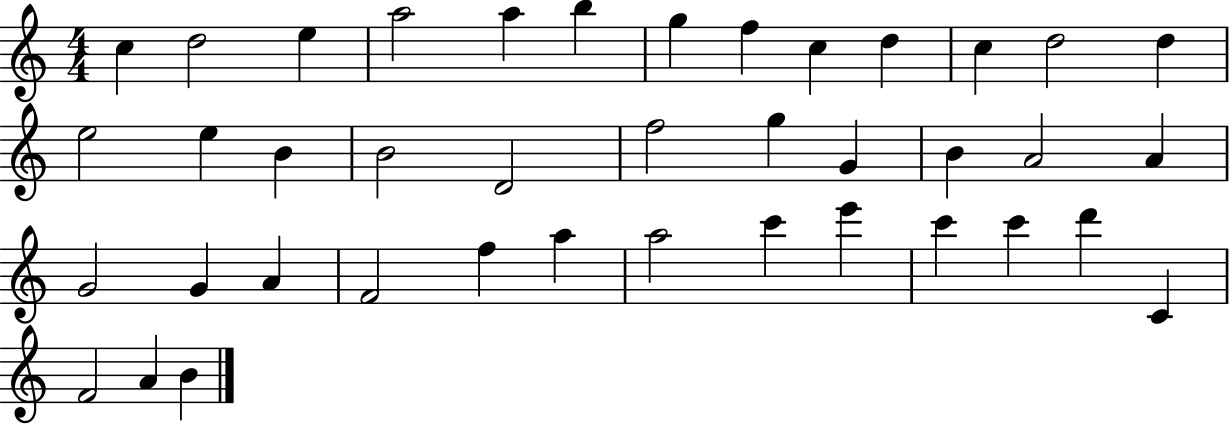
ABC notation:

X:1
T:
M:4/4
L:1/8
K:C
c2 d4 e2 | a4 a2 b2 | g2 f2 c2 d2 | c2 d4 d2 |
e4 e2 B2 | B4 D4 | f4 g2 G2 | B2 A4 A2 |
G4 G2 A2 | F4 f2 a2 | a4 c'2 e'2 | c'2 c'2 d'2 C2 |
F4 A2 B2 |]